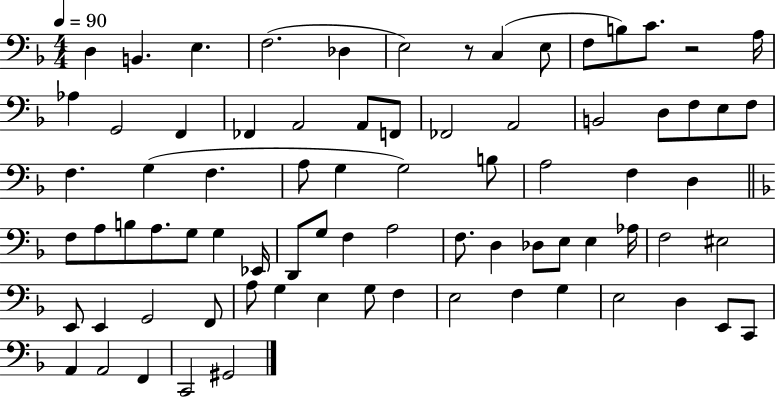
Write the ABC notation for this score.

X:1
T:
M:4/4
L:1/8
Q:1/4=90
K:F clef=bass
D,2 =B,,3 E,3 | (F,6 _D,2 | E,4) z (C,2 E, | F, =B,) C3/2 z4 A,/2 |
_A,2 G,,4 F,,2 | _F,,2 A,,4 A,, =F,, | _F,,4 A,,4 | =B,,4 D, F, E, F, |
F,3 (G,2 F,3 | A, G,2 G,4) =B, | A,4 F,2 D,2 ||
K:F clef=bass
F, A, =B, A,3/2 G, G,2 _E,,/2 | D,, G, F,2 A,4 | F,3/2 D,2 _D, E, E,2 _A,/2 | F,4 ^E,4 |
E,, E,,2 G,,4 F,, | A, G,2 E,2 G, F,2 | E,4 F,2 G,2 | E,4 D,2 E,, C,, |
A,,2 A,,4 F,,2 | C,,4 ^G,,4 |]